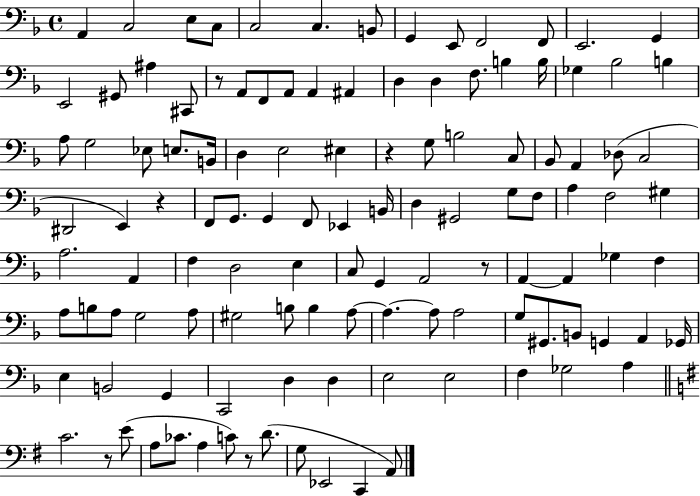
A2/q C3/h E3/e C3/e C3/h C3/q. B2/e G2/q E2/e F2/h F2/e E2/h. G2/q E2/h G#2/e A#3/q C#2/e R/e A2/e F2/e A2/e A2/q A#2/q D3/q D3/q F3/e. B3/q B3/s Gb3/q Bb3/h B3/q A3/e G3/h Eb3/e E3/e. B2/s D3/q E3/h E#3/q R/q G3/e B3/h C3/e Bb2/e A2/q Db3/e C3/h D#2/h E2/q R/q F2/e G2/e. G2/q F2/e Eb2/q B2/s D3/q G#2/h G3/e F3/e A3/q F3/h G#3/q A3/h. A2/q F3/q D3/h E3/q C3/e G2/q A2/h R/e A2/q A2/q Gb3/q F3/q A3/e B3/e A3/e G3/h A3/e G#3/h B3/e B3/q A3/e A3/q. A3/e A3/h G3/e G#2/e. B2/e G2/q A2/q Gb2/s E3/q B2/h G2/q C2/h D3/q D3/q E3/h E3/h F3/q Gb3/h A3/q C4/h. R/e E4/e A3/e Cb4/e. A3/q C4/e R/e D4/e. G3/e Eb2/h C2/q A2/e